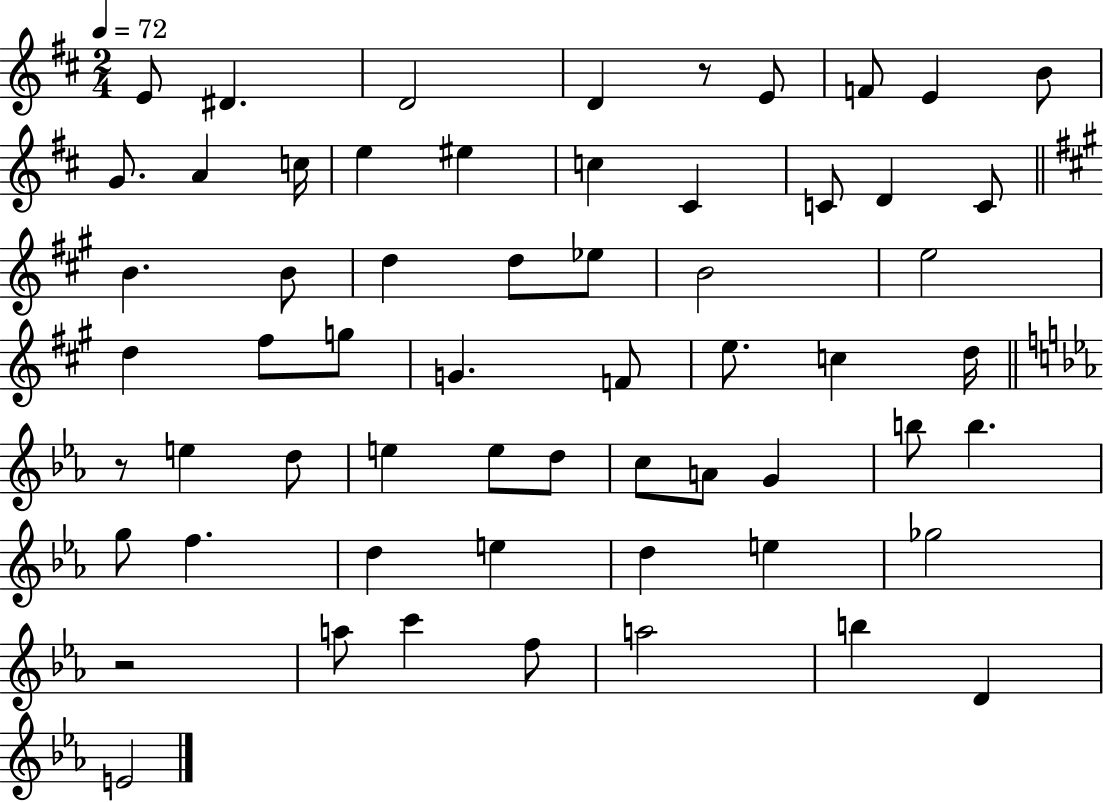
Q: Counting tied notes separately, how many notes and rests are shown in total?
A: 60